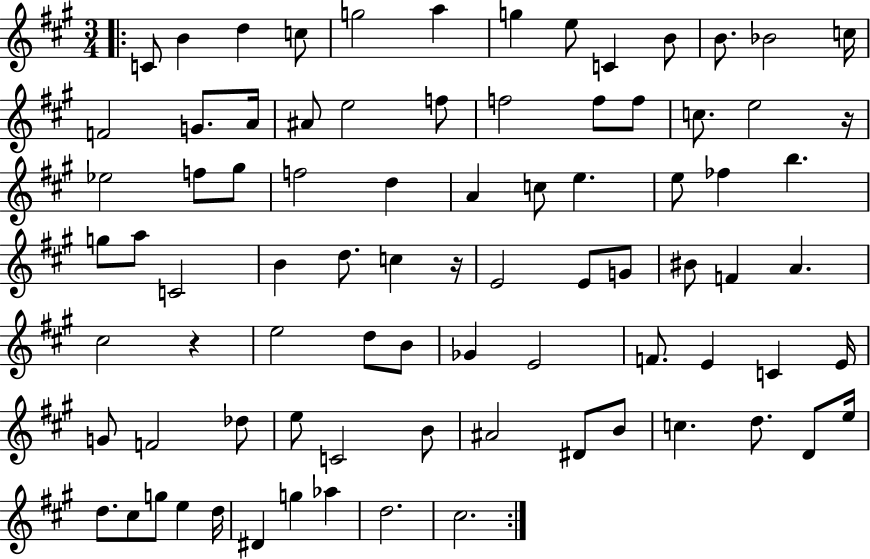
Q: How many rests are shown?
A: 3